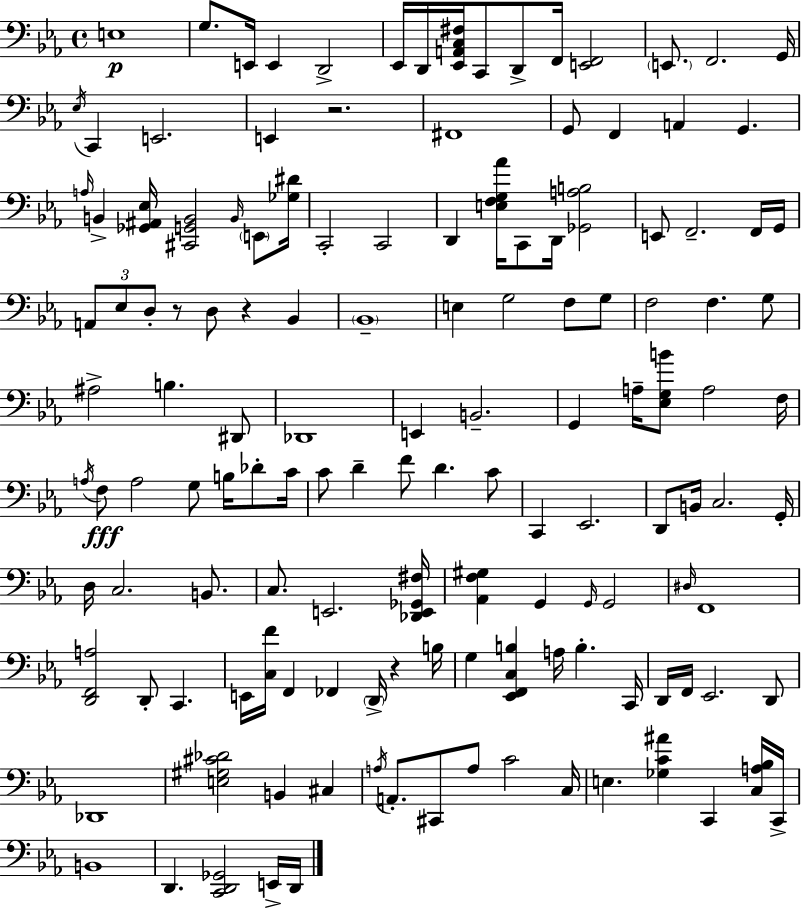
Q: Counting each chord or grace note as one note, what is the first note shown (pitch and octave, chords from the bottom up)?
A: E3